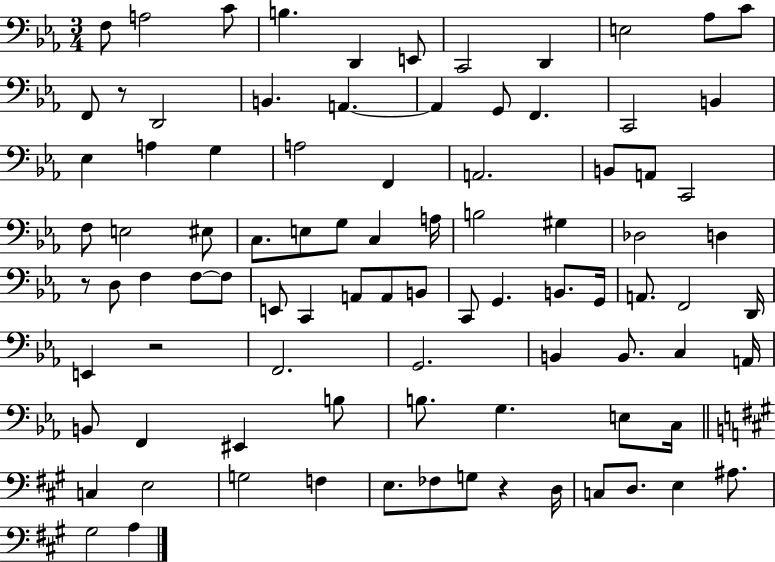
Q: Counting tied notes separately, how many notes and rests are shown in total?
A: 90